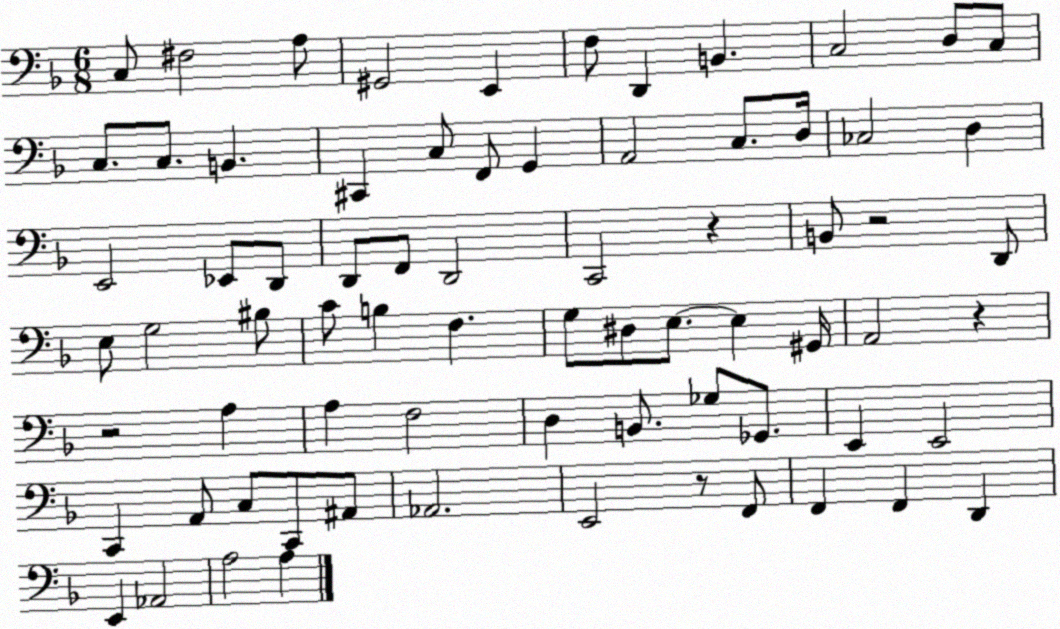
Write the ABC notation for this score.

X:1
T:
M:6/8
L:1/8
K:F clef=bass
C, ^F,4 A, | ^G,,4 E,,2 | F, D,,2 =B,,3 | C,4 D, C, |
C,3/2 C,3/2 =B,,3 | ^C,,2 =C, F,, G,,2 | A,,4 C,3/2 D,/2 | _C,4 D,2 |
E,,4 _E,, D,, | D,, F,, D,,4 | C,,4 z2 | =B,, z4 D,, |
E, G,4 ^B, | C =B,2 F,3 | G, ^D, E,3/2- E,2 ^G,,/2 | A,,4 z2 |
z4 A,2 | A,2 F,4 | D,2 =B,,3/2 _G, _G,,3/2 | E,,2 E,,4 |
C,,2 A,, C, C,, ^A,, | _A,,6 | E,,4 z F,, | F,,2 F,,2 D,,2 |
E,,2 _A,,4 | A,4 A,2 |]